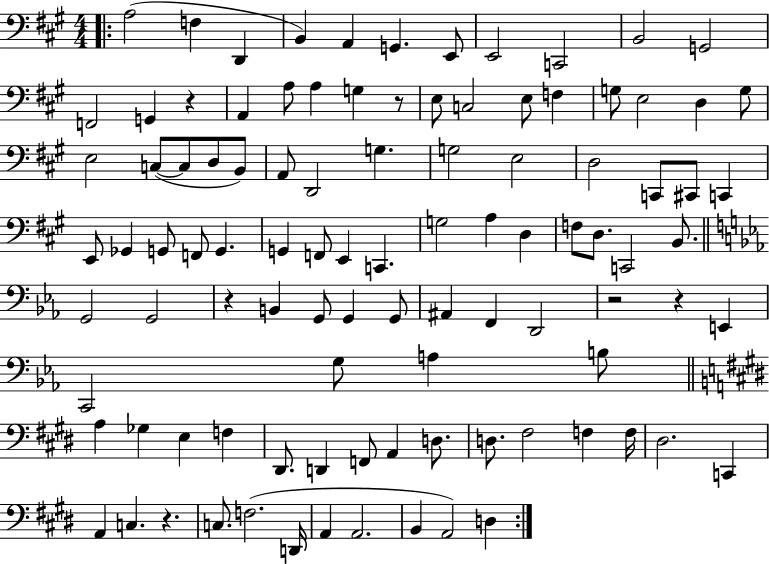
{
  \clef bass
  \numericTimeSignature
  \time 4/4
  \key a \major
  \repeat volta 2 { \bar ".|:" a2( f4 d,4 | b,4) a,4 g,4. e,8 | e,2 c,2 | b,2 g,2 | \break f,2 g,4 r4 | a,4 a8 a4 g4 r8 | e8 c2 e8 f4 | g8 e2 d4 g8 | \break e2 c8~( c8 d8 b,8) | a,8 d,2 g4. | g2 e2 | d2 c,8 cis,8 c,4 | \break e,8 ges,4 g,8 f,8 g,4. | g,4 f,8 e,4 c,4. | g2 a4 d4 | f8 d8. c,2 b,8. | \break \bar "||" \break \key ees \major g,2 g,2 | r4 b,4 g,8 g,4 g,8 | ais,4 f,4 d,2 | r2 r4 e,4 | \break c,2 g8 a4 b8 | \bar "||" \break \key e \major a4 ges4 e4 f4 | dis,8. d,4 f,8 a,4 d8. | d8. fis2 f4 f16 | dis2. c,4 | \break a,4 c4. r4. | c8. f2.( d,16 | a,4 a,2. | b,4 a,2) d4 | \break }
}